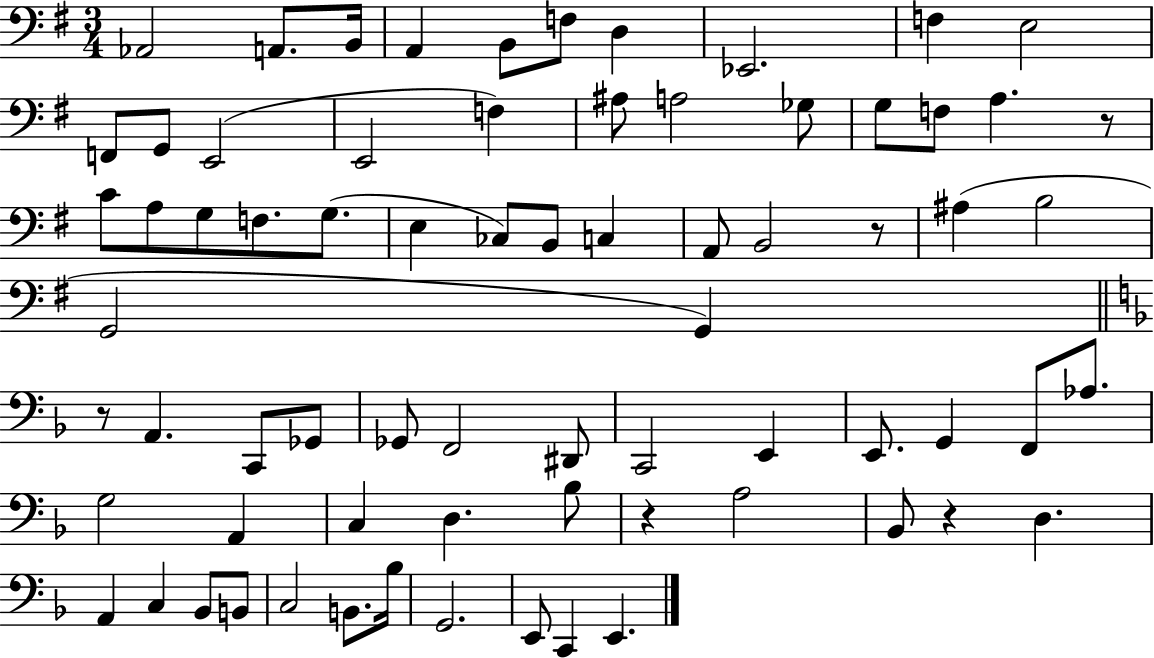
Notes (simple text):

Ab2/h A2/e. B2/s A2/q B2/e F3/e D3/q Eb2/h. F3/q E3/h F2/e G2/e E2/h E2/h F3/q A#3/e A3/h Gb3/e G3/e F3/e A3/q. R/e C4/e A3/e G3/e F3/e. G3/e. E3/q Cb3/e B2/e C3/q A2/e B2/h R/e A#3/q B3/h G2/h G2/q R/e A2/q. C2/e Gb2/e Gb2/e F2/h D#2/e C2/h E2/q E2/e. G2/q F2/e Ab3/e. G3/h A2/q C3/q D3/q. Bb3/e R/q A3/h Bb2/e R/q D3/q. A2/q C3/q Bb2/e B2/e C3/h B2/e. Bb3/s G2/h. E2/e C2/q E2/q.